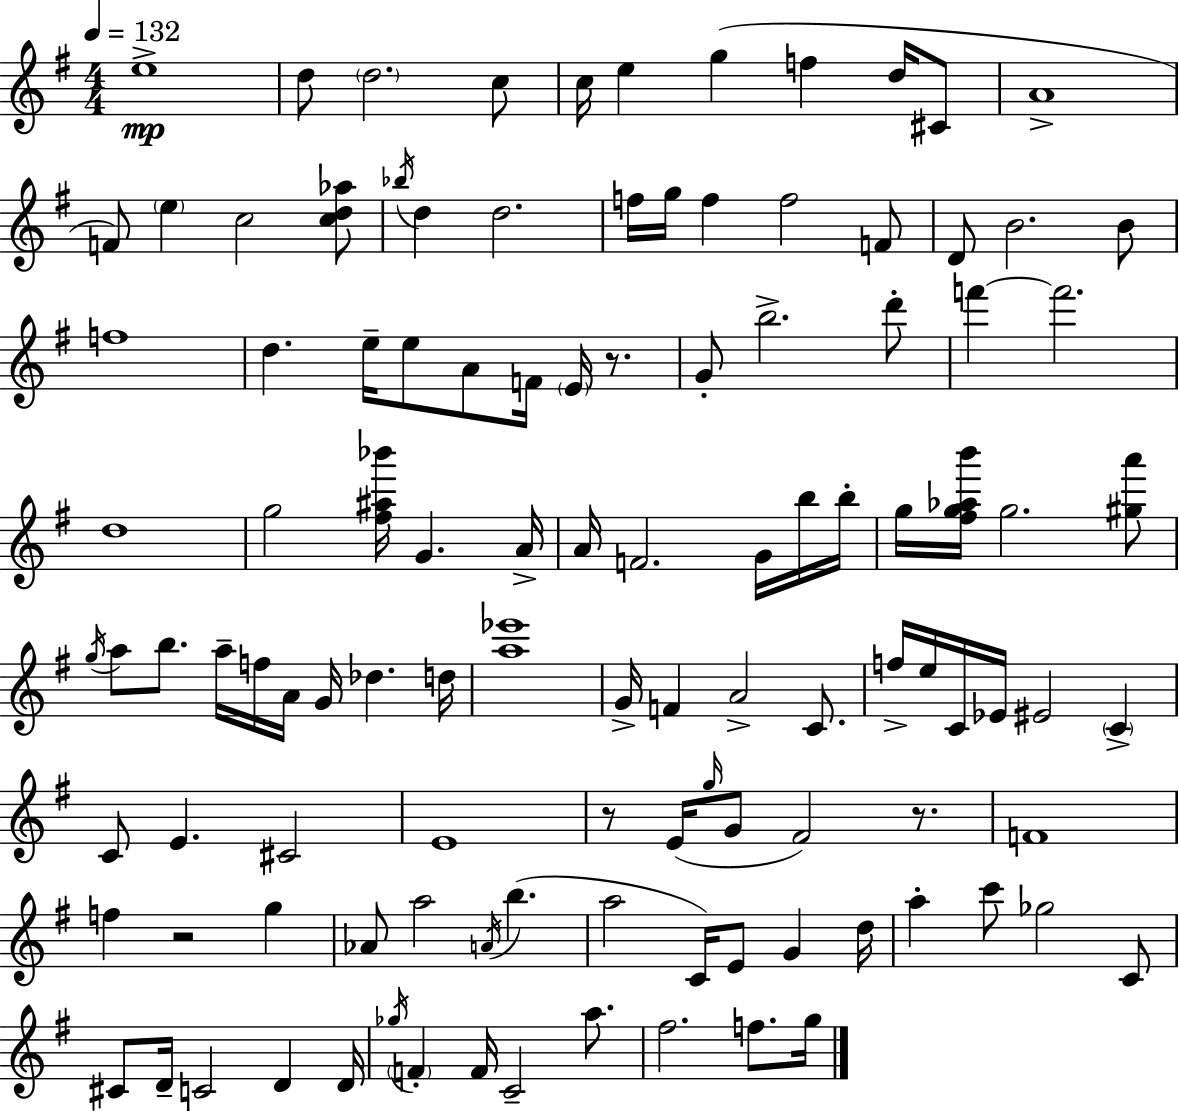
E5/w D5/e D5/h. C5/e C5/s E5/q G5/q F5/q D5/s C#4/e A4/w F4/e E5/q C5/h [C5,D5,Ab5]/e {Bb5/s} D5/q D5/h. F5/s G5/s F5/q F5/h F4/e D4/e B4/h. B4/e F5/w D5/q. E5/s E5/e A4/e F4/s E4/s R/e. G4/e B5/h. D6/e F6/q F6/h. D5/w G5/h [F#5,A#5,Bb6]/s G4/q. A4/s A4/s F4/h. G4/s B5/s B5/s G5/s [F#5,G5,Ab5,B6]/s G5/h. [G#5,A6]/e {G5/s} A5/e B5/e. A5/s F5/s A4/s G4/s Db5/q. D5/s [A5,Eb6]/w G4/s F4/q A4/h C4/e. F5/s E5/s C4/s Eb4/s E#4/h C4/q C4/e E4/q. C#4/h E4/w R/e E4/s {G5/s} G4/e F#4/h R/e. F4/w F5/q R/h G5/q Ab4/e A5/h {A4/s} B5/q. A5/h C4/s E4/e G4/q D5/s A5/q C6/e Gb5/h C4/e C#4/e D4/s C4/h D4/q D4/s {Gb5/s} F4/q F4/s C4/h A5/e. F#5/h. F5/e. G5/s